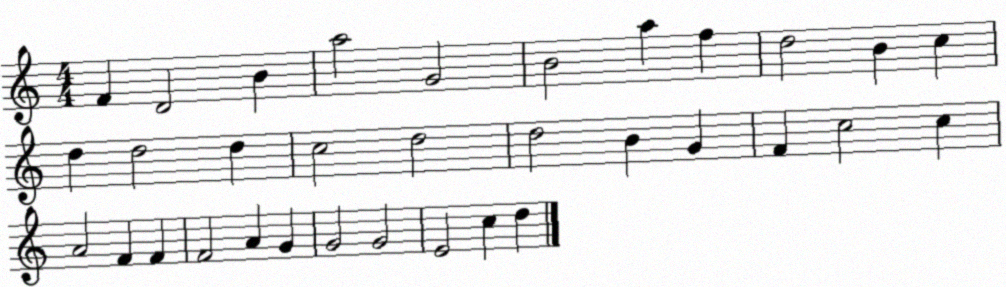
X:1
T:
M:4/4
L:1/8
K:C
F2 D4 B2 | a4 G4 | B4 a2 f2 | d4 B2 c2 |
d2 d4 d2 | c4 d4 | d4 B2 G2 | F2 c4 c2 |
A4 F2 F2 | F4 A2 G2 | G4 G4 | E4 c2 d2 |]